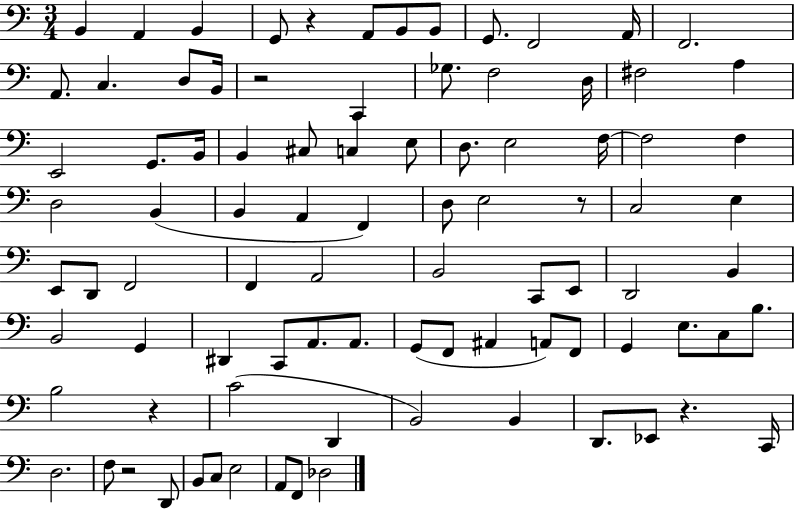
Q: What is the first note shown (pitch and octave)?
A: B2